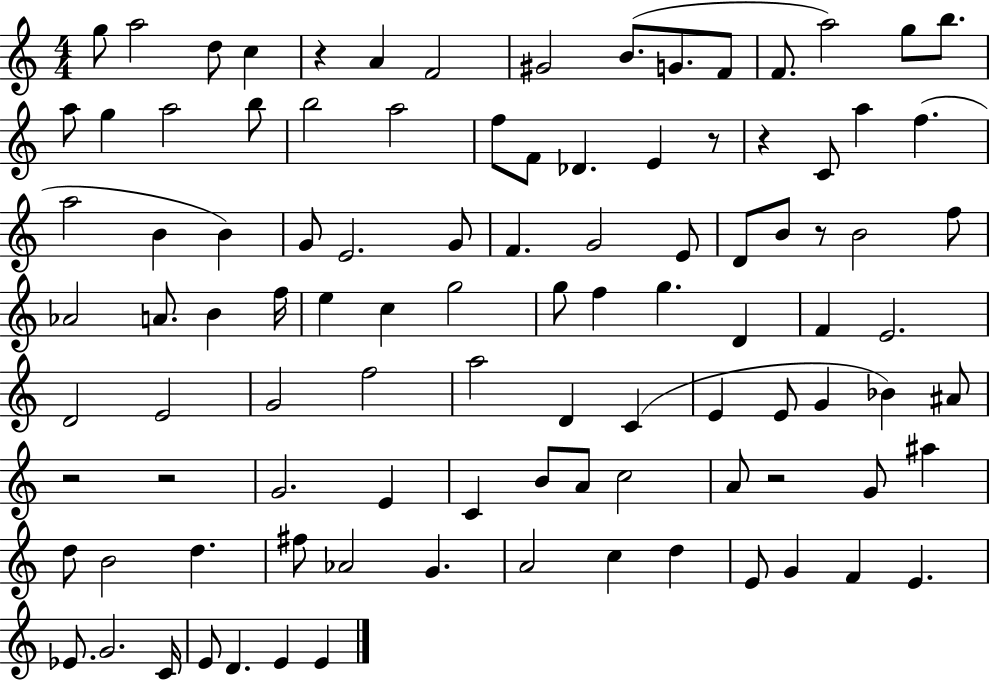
{
  \clef treble
  \numericTimeSignature
  \time 4/4
  \key c \major
  g''8 a''2 d''8 c''4 | r4 a'4 f'2 | gis'2 b'8.( g'8. f'8 | f'8. a''2) g''8 b''8. | \break a''8 g''4 a''2 b''8 | b''2 a''2 | f''8 f'8 des'4. e'4 r8 | r4 c'8 a''4 f''4.( | \break a''2 b'4 b'4) | g'8 e'2. g'8 | f'4. g'2 e'8 | d'8 b'8 r8 b'2 f''8 | \break aes'2 a'8. b'4 f''16 | e''4 c''4 g''2 | g''8 f''4 g''4. d'4 | f'4 e'2. | \break d'2 e'2 | g'2 f''2 | a''2 d'4 c'4( | e'4 e'8 g'4 bes'4) ais'8 | \break r2 r2 | g'2. e'4 | c'4 b'8 a'8 c''2 | a'8 r2 g'8 ais''4 | \break d''8 b'2 d''4. | fis''8 aes'2 g'4. | a'2 c''4 d''4 | e'8 g'4 f'4 e'4. | \break ees'8. g'2. c'16 | e'8 d'4. e'4 e'4 | \bar "|."
}